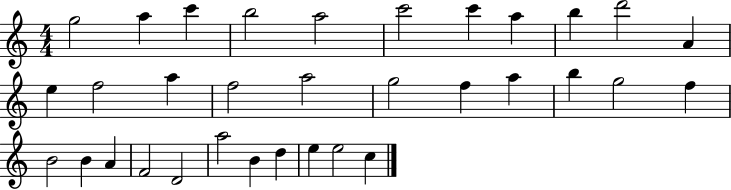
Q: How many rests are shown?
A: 0